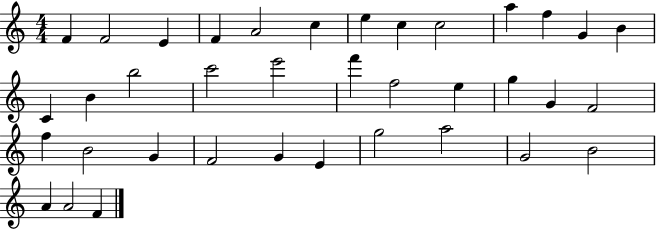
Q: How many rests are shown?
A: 0